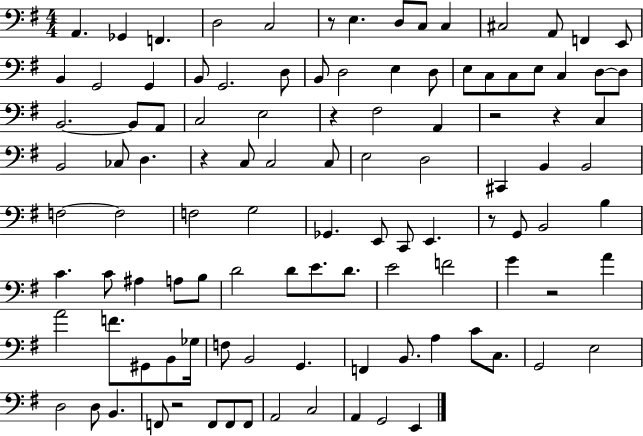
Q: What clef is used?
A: bass